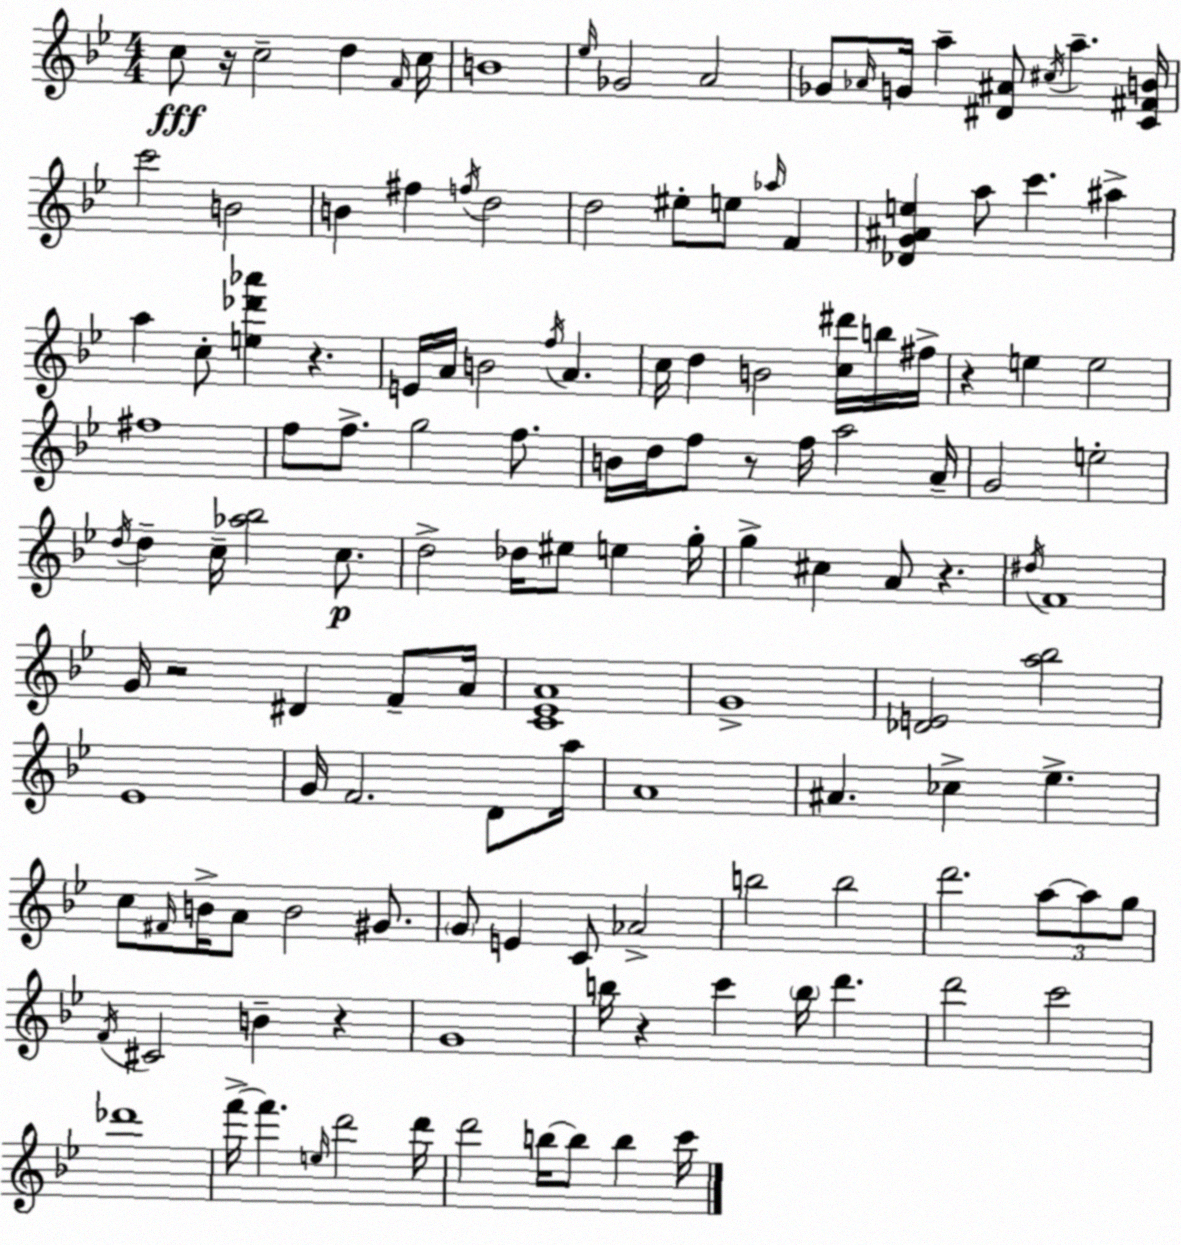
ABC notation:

X:1
T:
M:4/4
L:1/8
K:Gm
!fff!c z/2 !tenuto!c4 d2 {F/2} c/2 | =B8 | {e/2} _G4 A4 | _G {_A/2} =G/2 !tenuto!=a2 [^D^A] {/^c/2} !tenuto!=a3 [=C^F=B]/2 |
c'4 =B4 | =B2 ^f2 {/=f/2} d4 | d4 .^e =e {_a/2} F2 | [_DG^A=e]2 =a c'3 !accent!^a2 |
a2 .c [=e_d'_a']2 z3 | =E/2 A/2 =B4 {/f/2} A3 | c/2 d2 =B4 [c^d']/2 =b/2 !accent!^f/2 | z2 =e2 =e4 |
^f8 | f !accent!f3/2 g4 f3/2 | =B/2 d/2 f z f/2 a4 !tenuto!A/2 | G4 .=e4 |
{/d/2} !tenuto!d2 !tenuto!c/2 [_ab]4 !p!c3/2 | !accent!d4 _d/2 ^e =e2 .g/2 | !accent!g2 ^c2 A z3 | {/^d/2} F8 |
G/2 z4 ^D2 !tenuto!F A/2 | [CEA]8 | !accent!G8 | [_D=E]4 [ab]4 |
E8 | G/2 F6 D a/2 | A8 | ^A3 !accent!_c2 !accent!e3 |
c {^F/2} !accent!=B/2 A =B4 ^G3/2 | G =E2 C !accent!_A4 | =b4 =b4 | d'6 (3a- a g |
{/F/2} ^C4 !tenuto!=B2 z2 | G8 | =b/2 z2 c'2 =b/2 d'3 | d'4 c'4 |
_d'8 | !accent!f'/2- f'3 {=e/2} d'4 d'/2 | d'4 =b/2- =b =b2 c'/2 |]